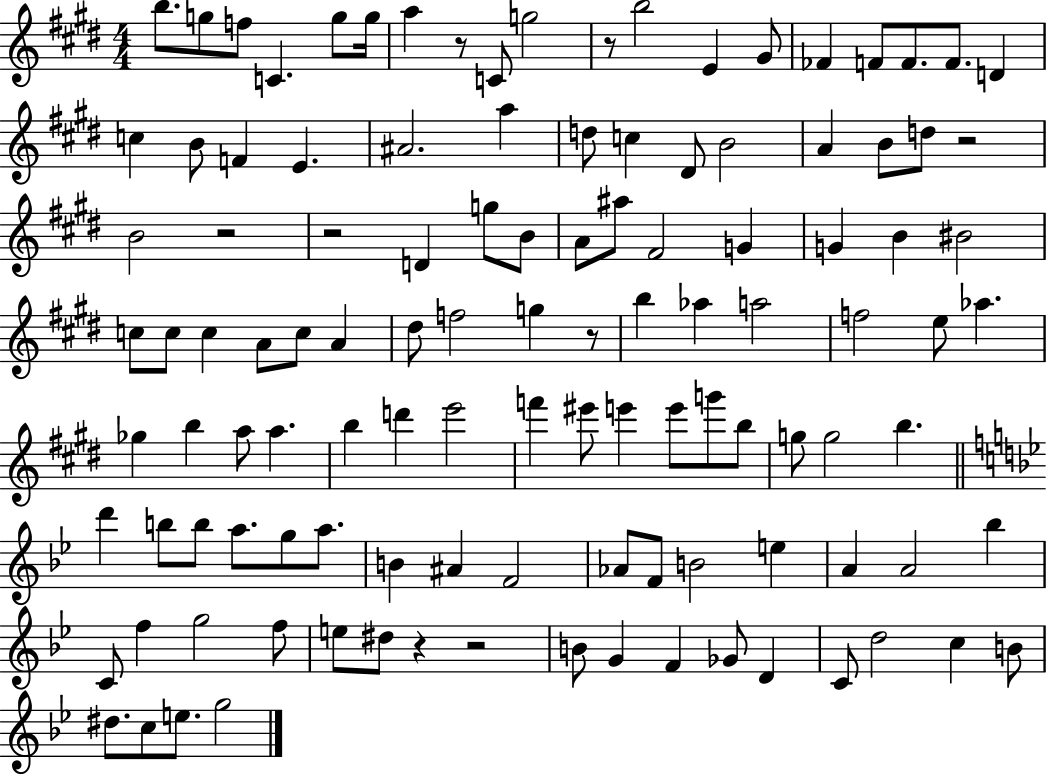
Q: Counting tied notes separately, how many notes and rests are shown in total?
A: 115